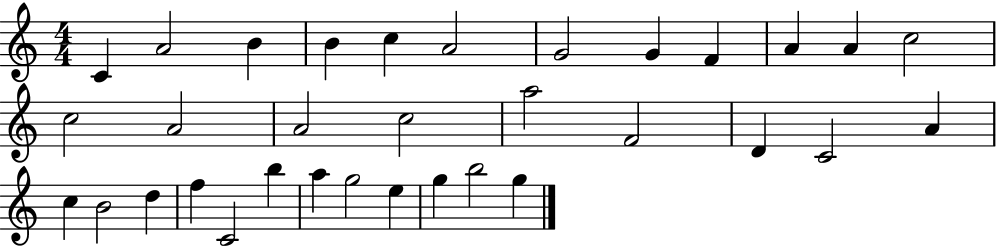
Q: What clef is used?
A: treble